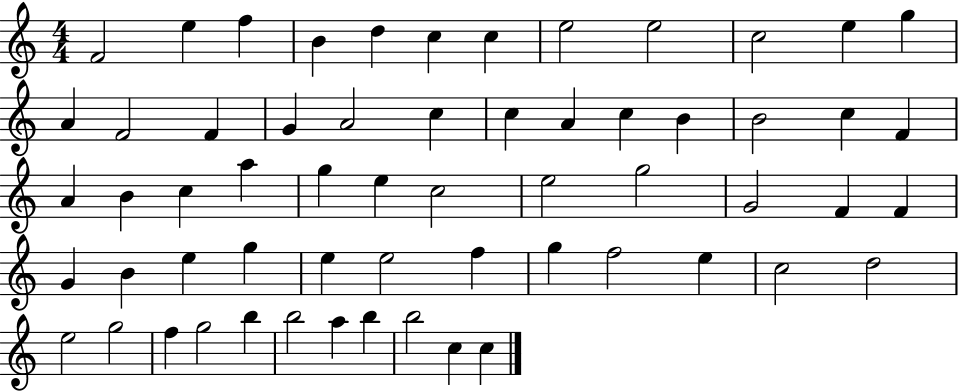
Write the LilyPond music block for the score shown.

{
  \clef treble
  \numericTimeSignature
  \time 4/4
  \key c \major
  f'2 e''4 f''4 | b'4 d''4 c''4 c''4 | e''2 e''2 | c''2 e''4 g''4 | \break a'4 f'2 f'4 | g'4 a'2 c''4 | c''4 a'4 c''4 b'4 | b'2 c''4 f'4 | \break a'4 b'4 c''4 a''4 | g''4 e''4 c''2 | e''2 g''2 | g'2 f'4 f'4 | \break g'4 b'4 e''4 g''4 | e''4 e''2 f''4 | g''4 f''2 e''4 | c''2 d''2 | \break e''2 g''2 | f''4 g''2 b''4 | b''2 a''4 b''4 | b''2 c''4 c''4 | \break \bar "|."
}